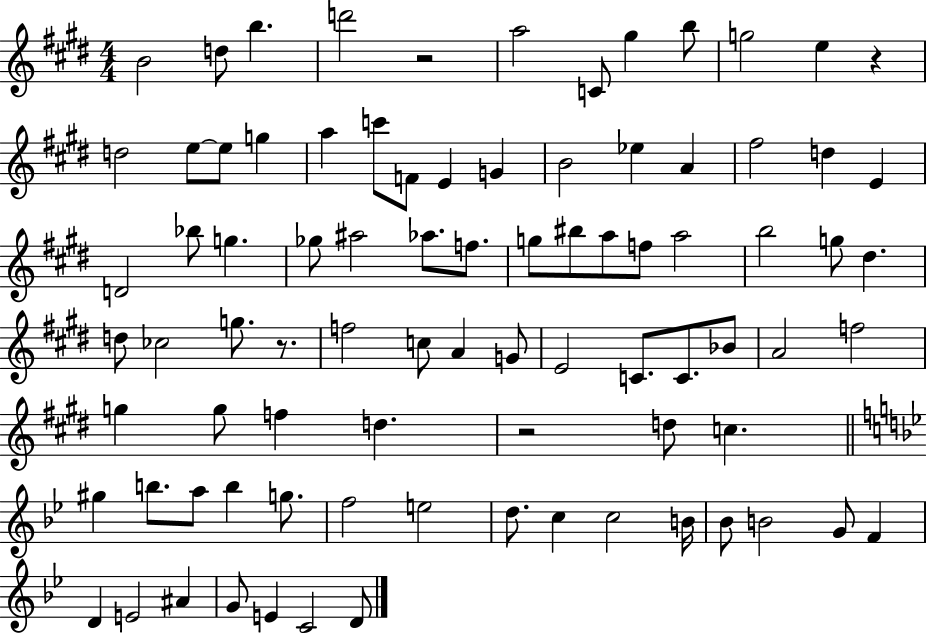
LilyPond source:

{
  \clef treble
  \numericTimeSignature
  \time 4/4
  \key e \major
  b'2 d''8 b''4. | d'''2 r2 | a''2 c'8 gis''4 b''8 | g''2 e''4 r4 | \break d''2 e''8~ e''8 g''4 | a''4 c'''8 f'8 e'4 g'4 | b'2 ees''4 a'4 | fis''2 d''4 e'4 | \break d'2 bes''8 g''4. | ges''8 ais''2 aes''8. f''8. | g''8 bis''8 a''8 f''8 a''2 | b''2 g''8 dis''4. | \break d''8 ces''2 g''8. r8. | f''2 c''8 a'4 g'8 | e'2 c'8. c'8. bes'8 | a'2 f''2 | \break g''4 g''8 f''4 d''4. | r2 d''8 c''4. | \bar "||" \break \key bes \major gis''4 b''8. a''8 b''4 g''8. | f''2 e''2 | d''8. c''4 c''2 b'16 | bes'8 b'2 g'8 f'4 | \break d'4 e'2 ais'4 | g'8 e'4 c'2 d'8 | \bar "|."
}